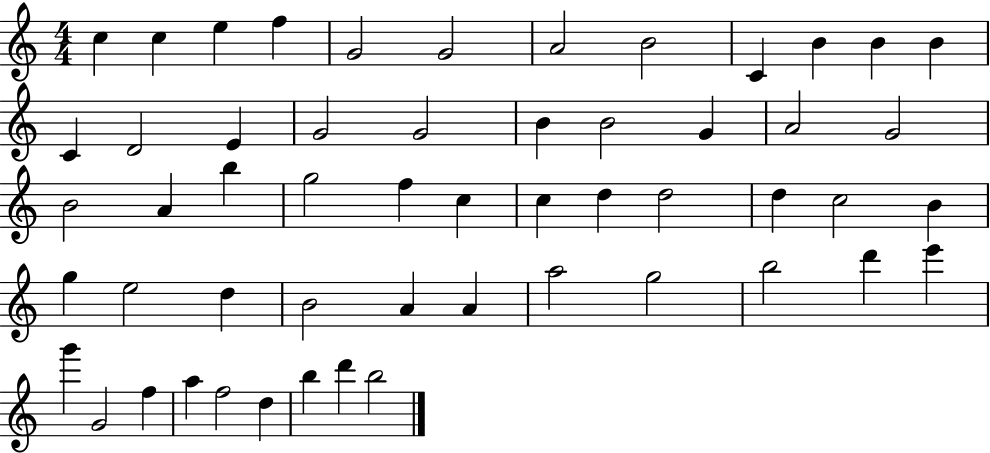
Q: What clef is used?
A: treble